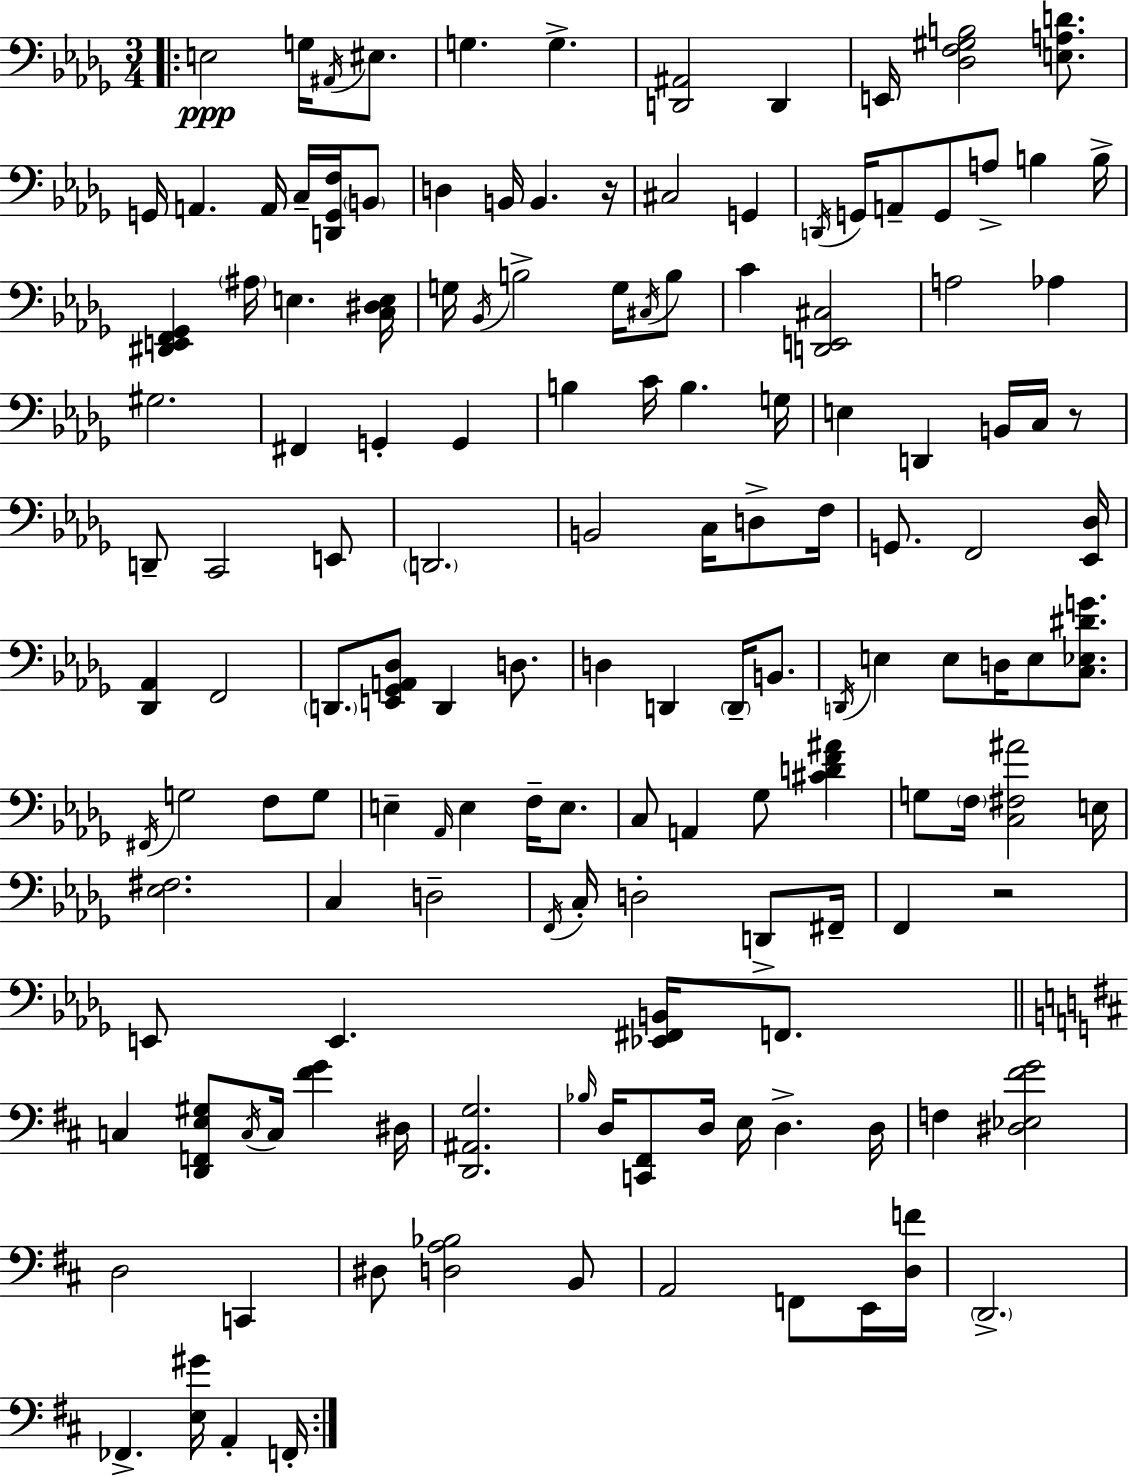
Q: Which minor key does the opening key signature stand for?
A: Bb minor